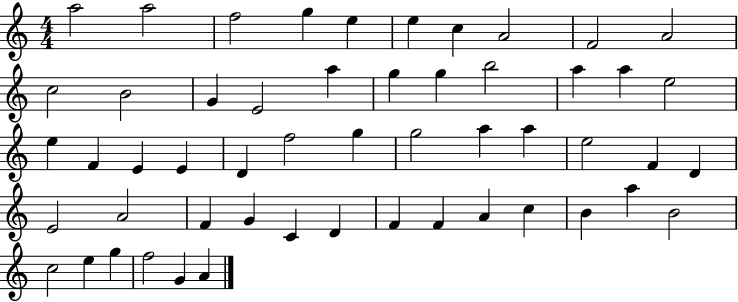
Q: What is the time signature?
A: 4/4